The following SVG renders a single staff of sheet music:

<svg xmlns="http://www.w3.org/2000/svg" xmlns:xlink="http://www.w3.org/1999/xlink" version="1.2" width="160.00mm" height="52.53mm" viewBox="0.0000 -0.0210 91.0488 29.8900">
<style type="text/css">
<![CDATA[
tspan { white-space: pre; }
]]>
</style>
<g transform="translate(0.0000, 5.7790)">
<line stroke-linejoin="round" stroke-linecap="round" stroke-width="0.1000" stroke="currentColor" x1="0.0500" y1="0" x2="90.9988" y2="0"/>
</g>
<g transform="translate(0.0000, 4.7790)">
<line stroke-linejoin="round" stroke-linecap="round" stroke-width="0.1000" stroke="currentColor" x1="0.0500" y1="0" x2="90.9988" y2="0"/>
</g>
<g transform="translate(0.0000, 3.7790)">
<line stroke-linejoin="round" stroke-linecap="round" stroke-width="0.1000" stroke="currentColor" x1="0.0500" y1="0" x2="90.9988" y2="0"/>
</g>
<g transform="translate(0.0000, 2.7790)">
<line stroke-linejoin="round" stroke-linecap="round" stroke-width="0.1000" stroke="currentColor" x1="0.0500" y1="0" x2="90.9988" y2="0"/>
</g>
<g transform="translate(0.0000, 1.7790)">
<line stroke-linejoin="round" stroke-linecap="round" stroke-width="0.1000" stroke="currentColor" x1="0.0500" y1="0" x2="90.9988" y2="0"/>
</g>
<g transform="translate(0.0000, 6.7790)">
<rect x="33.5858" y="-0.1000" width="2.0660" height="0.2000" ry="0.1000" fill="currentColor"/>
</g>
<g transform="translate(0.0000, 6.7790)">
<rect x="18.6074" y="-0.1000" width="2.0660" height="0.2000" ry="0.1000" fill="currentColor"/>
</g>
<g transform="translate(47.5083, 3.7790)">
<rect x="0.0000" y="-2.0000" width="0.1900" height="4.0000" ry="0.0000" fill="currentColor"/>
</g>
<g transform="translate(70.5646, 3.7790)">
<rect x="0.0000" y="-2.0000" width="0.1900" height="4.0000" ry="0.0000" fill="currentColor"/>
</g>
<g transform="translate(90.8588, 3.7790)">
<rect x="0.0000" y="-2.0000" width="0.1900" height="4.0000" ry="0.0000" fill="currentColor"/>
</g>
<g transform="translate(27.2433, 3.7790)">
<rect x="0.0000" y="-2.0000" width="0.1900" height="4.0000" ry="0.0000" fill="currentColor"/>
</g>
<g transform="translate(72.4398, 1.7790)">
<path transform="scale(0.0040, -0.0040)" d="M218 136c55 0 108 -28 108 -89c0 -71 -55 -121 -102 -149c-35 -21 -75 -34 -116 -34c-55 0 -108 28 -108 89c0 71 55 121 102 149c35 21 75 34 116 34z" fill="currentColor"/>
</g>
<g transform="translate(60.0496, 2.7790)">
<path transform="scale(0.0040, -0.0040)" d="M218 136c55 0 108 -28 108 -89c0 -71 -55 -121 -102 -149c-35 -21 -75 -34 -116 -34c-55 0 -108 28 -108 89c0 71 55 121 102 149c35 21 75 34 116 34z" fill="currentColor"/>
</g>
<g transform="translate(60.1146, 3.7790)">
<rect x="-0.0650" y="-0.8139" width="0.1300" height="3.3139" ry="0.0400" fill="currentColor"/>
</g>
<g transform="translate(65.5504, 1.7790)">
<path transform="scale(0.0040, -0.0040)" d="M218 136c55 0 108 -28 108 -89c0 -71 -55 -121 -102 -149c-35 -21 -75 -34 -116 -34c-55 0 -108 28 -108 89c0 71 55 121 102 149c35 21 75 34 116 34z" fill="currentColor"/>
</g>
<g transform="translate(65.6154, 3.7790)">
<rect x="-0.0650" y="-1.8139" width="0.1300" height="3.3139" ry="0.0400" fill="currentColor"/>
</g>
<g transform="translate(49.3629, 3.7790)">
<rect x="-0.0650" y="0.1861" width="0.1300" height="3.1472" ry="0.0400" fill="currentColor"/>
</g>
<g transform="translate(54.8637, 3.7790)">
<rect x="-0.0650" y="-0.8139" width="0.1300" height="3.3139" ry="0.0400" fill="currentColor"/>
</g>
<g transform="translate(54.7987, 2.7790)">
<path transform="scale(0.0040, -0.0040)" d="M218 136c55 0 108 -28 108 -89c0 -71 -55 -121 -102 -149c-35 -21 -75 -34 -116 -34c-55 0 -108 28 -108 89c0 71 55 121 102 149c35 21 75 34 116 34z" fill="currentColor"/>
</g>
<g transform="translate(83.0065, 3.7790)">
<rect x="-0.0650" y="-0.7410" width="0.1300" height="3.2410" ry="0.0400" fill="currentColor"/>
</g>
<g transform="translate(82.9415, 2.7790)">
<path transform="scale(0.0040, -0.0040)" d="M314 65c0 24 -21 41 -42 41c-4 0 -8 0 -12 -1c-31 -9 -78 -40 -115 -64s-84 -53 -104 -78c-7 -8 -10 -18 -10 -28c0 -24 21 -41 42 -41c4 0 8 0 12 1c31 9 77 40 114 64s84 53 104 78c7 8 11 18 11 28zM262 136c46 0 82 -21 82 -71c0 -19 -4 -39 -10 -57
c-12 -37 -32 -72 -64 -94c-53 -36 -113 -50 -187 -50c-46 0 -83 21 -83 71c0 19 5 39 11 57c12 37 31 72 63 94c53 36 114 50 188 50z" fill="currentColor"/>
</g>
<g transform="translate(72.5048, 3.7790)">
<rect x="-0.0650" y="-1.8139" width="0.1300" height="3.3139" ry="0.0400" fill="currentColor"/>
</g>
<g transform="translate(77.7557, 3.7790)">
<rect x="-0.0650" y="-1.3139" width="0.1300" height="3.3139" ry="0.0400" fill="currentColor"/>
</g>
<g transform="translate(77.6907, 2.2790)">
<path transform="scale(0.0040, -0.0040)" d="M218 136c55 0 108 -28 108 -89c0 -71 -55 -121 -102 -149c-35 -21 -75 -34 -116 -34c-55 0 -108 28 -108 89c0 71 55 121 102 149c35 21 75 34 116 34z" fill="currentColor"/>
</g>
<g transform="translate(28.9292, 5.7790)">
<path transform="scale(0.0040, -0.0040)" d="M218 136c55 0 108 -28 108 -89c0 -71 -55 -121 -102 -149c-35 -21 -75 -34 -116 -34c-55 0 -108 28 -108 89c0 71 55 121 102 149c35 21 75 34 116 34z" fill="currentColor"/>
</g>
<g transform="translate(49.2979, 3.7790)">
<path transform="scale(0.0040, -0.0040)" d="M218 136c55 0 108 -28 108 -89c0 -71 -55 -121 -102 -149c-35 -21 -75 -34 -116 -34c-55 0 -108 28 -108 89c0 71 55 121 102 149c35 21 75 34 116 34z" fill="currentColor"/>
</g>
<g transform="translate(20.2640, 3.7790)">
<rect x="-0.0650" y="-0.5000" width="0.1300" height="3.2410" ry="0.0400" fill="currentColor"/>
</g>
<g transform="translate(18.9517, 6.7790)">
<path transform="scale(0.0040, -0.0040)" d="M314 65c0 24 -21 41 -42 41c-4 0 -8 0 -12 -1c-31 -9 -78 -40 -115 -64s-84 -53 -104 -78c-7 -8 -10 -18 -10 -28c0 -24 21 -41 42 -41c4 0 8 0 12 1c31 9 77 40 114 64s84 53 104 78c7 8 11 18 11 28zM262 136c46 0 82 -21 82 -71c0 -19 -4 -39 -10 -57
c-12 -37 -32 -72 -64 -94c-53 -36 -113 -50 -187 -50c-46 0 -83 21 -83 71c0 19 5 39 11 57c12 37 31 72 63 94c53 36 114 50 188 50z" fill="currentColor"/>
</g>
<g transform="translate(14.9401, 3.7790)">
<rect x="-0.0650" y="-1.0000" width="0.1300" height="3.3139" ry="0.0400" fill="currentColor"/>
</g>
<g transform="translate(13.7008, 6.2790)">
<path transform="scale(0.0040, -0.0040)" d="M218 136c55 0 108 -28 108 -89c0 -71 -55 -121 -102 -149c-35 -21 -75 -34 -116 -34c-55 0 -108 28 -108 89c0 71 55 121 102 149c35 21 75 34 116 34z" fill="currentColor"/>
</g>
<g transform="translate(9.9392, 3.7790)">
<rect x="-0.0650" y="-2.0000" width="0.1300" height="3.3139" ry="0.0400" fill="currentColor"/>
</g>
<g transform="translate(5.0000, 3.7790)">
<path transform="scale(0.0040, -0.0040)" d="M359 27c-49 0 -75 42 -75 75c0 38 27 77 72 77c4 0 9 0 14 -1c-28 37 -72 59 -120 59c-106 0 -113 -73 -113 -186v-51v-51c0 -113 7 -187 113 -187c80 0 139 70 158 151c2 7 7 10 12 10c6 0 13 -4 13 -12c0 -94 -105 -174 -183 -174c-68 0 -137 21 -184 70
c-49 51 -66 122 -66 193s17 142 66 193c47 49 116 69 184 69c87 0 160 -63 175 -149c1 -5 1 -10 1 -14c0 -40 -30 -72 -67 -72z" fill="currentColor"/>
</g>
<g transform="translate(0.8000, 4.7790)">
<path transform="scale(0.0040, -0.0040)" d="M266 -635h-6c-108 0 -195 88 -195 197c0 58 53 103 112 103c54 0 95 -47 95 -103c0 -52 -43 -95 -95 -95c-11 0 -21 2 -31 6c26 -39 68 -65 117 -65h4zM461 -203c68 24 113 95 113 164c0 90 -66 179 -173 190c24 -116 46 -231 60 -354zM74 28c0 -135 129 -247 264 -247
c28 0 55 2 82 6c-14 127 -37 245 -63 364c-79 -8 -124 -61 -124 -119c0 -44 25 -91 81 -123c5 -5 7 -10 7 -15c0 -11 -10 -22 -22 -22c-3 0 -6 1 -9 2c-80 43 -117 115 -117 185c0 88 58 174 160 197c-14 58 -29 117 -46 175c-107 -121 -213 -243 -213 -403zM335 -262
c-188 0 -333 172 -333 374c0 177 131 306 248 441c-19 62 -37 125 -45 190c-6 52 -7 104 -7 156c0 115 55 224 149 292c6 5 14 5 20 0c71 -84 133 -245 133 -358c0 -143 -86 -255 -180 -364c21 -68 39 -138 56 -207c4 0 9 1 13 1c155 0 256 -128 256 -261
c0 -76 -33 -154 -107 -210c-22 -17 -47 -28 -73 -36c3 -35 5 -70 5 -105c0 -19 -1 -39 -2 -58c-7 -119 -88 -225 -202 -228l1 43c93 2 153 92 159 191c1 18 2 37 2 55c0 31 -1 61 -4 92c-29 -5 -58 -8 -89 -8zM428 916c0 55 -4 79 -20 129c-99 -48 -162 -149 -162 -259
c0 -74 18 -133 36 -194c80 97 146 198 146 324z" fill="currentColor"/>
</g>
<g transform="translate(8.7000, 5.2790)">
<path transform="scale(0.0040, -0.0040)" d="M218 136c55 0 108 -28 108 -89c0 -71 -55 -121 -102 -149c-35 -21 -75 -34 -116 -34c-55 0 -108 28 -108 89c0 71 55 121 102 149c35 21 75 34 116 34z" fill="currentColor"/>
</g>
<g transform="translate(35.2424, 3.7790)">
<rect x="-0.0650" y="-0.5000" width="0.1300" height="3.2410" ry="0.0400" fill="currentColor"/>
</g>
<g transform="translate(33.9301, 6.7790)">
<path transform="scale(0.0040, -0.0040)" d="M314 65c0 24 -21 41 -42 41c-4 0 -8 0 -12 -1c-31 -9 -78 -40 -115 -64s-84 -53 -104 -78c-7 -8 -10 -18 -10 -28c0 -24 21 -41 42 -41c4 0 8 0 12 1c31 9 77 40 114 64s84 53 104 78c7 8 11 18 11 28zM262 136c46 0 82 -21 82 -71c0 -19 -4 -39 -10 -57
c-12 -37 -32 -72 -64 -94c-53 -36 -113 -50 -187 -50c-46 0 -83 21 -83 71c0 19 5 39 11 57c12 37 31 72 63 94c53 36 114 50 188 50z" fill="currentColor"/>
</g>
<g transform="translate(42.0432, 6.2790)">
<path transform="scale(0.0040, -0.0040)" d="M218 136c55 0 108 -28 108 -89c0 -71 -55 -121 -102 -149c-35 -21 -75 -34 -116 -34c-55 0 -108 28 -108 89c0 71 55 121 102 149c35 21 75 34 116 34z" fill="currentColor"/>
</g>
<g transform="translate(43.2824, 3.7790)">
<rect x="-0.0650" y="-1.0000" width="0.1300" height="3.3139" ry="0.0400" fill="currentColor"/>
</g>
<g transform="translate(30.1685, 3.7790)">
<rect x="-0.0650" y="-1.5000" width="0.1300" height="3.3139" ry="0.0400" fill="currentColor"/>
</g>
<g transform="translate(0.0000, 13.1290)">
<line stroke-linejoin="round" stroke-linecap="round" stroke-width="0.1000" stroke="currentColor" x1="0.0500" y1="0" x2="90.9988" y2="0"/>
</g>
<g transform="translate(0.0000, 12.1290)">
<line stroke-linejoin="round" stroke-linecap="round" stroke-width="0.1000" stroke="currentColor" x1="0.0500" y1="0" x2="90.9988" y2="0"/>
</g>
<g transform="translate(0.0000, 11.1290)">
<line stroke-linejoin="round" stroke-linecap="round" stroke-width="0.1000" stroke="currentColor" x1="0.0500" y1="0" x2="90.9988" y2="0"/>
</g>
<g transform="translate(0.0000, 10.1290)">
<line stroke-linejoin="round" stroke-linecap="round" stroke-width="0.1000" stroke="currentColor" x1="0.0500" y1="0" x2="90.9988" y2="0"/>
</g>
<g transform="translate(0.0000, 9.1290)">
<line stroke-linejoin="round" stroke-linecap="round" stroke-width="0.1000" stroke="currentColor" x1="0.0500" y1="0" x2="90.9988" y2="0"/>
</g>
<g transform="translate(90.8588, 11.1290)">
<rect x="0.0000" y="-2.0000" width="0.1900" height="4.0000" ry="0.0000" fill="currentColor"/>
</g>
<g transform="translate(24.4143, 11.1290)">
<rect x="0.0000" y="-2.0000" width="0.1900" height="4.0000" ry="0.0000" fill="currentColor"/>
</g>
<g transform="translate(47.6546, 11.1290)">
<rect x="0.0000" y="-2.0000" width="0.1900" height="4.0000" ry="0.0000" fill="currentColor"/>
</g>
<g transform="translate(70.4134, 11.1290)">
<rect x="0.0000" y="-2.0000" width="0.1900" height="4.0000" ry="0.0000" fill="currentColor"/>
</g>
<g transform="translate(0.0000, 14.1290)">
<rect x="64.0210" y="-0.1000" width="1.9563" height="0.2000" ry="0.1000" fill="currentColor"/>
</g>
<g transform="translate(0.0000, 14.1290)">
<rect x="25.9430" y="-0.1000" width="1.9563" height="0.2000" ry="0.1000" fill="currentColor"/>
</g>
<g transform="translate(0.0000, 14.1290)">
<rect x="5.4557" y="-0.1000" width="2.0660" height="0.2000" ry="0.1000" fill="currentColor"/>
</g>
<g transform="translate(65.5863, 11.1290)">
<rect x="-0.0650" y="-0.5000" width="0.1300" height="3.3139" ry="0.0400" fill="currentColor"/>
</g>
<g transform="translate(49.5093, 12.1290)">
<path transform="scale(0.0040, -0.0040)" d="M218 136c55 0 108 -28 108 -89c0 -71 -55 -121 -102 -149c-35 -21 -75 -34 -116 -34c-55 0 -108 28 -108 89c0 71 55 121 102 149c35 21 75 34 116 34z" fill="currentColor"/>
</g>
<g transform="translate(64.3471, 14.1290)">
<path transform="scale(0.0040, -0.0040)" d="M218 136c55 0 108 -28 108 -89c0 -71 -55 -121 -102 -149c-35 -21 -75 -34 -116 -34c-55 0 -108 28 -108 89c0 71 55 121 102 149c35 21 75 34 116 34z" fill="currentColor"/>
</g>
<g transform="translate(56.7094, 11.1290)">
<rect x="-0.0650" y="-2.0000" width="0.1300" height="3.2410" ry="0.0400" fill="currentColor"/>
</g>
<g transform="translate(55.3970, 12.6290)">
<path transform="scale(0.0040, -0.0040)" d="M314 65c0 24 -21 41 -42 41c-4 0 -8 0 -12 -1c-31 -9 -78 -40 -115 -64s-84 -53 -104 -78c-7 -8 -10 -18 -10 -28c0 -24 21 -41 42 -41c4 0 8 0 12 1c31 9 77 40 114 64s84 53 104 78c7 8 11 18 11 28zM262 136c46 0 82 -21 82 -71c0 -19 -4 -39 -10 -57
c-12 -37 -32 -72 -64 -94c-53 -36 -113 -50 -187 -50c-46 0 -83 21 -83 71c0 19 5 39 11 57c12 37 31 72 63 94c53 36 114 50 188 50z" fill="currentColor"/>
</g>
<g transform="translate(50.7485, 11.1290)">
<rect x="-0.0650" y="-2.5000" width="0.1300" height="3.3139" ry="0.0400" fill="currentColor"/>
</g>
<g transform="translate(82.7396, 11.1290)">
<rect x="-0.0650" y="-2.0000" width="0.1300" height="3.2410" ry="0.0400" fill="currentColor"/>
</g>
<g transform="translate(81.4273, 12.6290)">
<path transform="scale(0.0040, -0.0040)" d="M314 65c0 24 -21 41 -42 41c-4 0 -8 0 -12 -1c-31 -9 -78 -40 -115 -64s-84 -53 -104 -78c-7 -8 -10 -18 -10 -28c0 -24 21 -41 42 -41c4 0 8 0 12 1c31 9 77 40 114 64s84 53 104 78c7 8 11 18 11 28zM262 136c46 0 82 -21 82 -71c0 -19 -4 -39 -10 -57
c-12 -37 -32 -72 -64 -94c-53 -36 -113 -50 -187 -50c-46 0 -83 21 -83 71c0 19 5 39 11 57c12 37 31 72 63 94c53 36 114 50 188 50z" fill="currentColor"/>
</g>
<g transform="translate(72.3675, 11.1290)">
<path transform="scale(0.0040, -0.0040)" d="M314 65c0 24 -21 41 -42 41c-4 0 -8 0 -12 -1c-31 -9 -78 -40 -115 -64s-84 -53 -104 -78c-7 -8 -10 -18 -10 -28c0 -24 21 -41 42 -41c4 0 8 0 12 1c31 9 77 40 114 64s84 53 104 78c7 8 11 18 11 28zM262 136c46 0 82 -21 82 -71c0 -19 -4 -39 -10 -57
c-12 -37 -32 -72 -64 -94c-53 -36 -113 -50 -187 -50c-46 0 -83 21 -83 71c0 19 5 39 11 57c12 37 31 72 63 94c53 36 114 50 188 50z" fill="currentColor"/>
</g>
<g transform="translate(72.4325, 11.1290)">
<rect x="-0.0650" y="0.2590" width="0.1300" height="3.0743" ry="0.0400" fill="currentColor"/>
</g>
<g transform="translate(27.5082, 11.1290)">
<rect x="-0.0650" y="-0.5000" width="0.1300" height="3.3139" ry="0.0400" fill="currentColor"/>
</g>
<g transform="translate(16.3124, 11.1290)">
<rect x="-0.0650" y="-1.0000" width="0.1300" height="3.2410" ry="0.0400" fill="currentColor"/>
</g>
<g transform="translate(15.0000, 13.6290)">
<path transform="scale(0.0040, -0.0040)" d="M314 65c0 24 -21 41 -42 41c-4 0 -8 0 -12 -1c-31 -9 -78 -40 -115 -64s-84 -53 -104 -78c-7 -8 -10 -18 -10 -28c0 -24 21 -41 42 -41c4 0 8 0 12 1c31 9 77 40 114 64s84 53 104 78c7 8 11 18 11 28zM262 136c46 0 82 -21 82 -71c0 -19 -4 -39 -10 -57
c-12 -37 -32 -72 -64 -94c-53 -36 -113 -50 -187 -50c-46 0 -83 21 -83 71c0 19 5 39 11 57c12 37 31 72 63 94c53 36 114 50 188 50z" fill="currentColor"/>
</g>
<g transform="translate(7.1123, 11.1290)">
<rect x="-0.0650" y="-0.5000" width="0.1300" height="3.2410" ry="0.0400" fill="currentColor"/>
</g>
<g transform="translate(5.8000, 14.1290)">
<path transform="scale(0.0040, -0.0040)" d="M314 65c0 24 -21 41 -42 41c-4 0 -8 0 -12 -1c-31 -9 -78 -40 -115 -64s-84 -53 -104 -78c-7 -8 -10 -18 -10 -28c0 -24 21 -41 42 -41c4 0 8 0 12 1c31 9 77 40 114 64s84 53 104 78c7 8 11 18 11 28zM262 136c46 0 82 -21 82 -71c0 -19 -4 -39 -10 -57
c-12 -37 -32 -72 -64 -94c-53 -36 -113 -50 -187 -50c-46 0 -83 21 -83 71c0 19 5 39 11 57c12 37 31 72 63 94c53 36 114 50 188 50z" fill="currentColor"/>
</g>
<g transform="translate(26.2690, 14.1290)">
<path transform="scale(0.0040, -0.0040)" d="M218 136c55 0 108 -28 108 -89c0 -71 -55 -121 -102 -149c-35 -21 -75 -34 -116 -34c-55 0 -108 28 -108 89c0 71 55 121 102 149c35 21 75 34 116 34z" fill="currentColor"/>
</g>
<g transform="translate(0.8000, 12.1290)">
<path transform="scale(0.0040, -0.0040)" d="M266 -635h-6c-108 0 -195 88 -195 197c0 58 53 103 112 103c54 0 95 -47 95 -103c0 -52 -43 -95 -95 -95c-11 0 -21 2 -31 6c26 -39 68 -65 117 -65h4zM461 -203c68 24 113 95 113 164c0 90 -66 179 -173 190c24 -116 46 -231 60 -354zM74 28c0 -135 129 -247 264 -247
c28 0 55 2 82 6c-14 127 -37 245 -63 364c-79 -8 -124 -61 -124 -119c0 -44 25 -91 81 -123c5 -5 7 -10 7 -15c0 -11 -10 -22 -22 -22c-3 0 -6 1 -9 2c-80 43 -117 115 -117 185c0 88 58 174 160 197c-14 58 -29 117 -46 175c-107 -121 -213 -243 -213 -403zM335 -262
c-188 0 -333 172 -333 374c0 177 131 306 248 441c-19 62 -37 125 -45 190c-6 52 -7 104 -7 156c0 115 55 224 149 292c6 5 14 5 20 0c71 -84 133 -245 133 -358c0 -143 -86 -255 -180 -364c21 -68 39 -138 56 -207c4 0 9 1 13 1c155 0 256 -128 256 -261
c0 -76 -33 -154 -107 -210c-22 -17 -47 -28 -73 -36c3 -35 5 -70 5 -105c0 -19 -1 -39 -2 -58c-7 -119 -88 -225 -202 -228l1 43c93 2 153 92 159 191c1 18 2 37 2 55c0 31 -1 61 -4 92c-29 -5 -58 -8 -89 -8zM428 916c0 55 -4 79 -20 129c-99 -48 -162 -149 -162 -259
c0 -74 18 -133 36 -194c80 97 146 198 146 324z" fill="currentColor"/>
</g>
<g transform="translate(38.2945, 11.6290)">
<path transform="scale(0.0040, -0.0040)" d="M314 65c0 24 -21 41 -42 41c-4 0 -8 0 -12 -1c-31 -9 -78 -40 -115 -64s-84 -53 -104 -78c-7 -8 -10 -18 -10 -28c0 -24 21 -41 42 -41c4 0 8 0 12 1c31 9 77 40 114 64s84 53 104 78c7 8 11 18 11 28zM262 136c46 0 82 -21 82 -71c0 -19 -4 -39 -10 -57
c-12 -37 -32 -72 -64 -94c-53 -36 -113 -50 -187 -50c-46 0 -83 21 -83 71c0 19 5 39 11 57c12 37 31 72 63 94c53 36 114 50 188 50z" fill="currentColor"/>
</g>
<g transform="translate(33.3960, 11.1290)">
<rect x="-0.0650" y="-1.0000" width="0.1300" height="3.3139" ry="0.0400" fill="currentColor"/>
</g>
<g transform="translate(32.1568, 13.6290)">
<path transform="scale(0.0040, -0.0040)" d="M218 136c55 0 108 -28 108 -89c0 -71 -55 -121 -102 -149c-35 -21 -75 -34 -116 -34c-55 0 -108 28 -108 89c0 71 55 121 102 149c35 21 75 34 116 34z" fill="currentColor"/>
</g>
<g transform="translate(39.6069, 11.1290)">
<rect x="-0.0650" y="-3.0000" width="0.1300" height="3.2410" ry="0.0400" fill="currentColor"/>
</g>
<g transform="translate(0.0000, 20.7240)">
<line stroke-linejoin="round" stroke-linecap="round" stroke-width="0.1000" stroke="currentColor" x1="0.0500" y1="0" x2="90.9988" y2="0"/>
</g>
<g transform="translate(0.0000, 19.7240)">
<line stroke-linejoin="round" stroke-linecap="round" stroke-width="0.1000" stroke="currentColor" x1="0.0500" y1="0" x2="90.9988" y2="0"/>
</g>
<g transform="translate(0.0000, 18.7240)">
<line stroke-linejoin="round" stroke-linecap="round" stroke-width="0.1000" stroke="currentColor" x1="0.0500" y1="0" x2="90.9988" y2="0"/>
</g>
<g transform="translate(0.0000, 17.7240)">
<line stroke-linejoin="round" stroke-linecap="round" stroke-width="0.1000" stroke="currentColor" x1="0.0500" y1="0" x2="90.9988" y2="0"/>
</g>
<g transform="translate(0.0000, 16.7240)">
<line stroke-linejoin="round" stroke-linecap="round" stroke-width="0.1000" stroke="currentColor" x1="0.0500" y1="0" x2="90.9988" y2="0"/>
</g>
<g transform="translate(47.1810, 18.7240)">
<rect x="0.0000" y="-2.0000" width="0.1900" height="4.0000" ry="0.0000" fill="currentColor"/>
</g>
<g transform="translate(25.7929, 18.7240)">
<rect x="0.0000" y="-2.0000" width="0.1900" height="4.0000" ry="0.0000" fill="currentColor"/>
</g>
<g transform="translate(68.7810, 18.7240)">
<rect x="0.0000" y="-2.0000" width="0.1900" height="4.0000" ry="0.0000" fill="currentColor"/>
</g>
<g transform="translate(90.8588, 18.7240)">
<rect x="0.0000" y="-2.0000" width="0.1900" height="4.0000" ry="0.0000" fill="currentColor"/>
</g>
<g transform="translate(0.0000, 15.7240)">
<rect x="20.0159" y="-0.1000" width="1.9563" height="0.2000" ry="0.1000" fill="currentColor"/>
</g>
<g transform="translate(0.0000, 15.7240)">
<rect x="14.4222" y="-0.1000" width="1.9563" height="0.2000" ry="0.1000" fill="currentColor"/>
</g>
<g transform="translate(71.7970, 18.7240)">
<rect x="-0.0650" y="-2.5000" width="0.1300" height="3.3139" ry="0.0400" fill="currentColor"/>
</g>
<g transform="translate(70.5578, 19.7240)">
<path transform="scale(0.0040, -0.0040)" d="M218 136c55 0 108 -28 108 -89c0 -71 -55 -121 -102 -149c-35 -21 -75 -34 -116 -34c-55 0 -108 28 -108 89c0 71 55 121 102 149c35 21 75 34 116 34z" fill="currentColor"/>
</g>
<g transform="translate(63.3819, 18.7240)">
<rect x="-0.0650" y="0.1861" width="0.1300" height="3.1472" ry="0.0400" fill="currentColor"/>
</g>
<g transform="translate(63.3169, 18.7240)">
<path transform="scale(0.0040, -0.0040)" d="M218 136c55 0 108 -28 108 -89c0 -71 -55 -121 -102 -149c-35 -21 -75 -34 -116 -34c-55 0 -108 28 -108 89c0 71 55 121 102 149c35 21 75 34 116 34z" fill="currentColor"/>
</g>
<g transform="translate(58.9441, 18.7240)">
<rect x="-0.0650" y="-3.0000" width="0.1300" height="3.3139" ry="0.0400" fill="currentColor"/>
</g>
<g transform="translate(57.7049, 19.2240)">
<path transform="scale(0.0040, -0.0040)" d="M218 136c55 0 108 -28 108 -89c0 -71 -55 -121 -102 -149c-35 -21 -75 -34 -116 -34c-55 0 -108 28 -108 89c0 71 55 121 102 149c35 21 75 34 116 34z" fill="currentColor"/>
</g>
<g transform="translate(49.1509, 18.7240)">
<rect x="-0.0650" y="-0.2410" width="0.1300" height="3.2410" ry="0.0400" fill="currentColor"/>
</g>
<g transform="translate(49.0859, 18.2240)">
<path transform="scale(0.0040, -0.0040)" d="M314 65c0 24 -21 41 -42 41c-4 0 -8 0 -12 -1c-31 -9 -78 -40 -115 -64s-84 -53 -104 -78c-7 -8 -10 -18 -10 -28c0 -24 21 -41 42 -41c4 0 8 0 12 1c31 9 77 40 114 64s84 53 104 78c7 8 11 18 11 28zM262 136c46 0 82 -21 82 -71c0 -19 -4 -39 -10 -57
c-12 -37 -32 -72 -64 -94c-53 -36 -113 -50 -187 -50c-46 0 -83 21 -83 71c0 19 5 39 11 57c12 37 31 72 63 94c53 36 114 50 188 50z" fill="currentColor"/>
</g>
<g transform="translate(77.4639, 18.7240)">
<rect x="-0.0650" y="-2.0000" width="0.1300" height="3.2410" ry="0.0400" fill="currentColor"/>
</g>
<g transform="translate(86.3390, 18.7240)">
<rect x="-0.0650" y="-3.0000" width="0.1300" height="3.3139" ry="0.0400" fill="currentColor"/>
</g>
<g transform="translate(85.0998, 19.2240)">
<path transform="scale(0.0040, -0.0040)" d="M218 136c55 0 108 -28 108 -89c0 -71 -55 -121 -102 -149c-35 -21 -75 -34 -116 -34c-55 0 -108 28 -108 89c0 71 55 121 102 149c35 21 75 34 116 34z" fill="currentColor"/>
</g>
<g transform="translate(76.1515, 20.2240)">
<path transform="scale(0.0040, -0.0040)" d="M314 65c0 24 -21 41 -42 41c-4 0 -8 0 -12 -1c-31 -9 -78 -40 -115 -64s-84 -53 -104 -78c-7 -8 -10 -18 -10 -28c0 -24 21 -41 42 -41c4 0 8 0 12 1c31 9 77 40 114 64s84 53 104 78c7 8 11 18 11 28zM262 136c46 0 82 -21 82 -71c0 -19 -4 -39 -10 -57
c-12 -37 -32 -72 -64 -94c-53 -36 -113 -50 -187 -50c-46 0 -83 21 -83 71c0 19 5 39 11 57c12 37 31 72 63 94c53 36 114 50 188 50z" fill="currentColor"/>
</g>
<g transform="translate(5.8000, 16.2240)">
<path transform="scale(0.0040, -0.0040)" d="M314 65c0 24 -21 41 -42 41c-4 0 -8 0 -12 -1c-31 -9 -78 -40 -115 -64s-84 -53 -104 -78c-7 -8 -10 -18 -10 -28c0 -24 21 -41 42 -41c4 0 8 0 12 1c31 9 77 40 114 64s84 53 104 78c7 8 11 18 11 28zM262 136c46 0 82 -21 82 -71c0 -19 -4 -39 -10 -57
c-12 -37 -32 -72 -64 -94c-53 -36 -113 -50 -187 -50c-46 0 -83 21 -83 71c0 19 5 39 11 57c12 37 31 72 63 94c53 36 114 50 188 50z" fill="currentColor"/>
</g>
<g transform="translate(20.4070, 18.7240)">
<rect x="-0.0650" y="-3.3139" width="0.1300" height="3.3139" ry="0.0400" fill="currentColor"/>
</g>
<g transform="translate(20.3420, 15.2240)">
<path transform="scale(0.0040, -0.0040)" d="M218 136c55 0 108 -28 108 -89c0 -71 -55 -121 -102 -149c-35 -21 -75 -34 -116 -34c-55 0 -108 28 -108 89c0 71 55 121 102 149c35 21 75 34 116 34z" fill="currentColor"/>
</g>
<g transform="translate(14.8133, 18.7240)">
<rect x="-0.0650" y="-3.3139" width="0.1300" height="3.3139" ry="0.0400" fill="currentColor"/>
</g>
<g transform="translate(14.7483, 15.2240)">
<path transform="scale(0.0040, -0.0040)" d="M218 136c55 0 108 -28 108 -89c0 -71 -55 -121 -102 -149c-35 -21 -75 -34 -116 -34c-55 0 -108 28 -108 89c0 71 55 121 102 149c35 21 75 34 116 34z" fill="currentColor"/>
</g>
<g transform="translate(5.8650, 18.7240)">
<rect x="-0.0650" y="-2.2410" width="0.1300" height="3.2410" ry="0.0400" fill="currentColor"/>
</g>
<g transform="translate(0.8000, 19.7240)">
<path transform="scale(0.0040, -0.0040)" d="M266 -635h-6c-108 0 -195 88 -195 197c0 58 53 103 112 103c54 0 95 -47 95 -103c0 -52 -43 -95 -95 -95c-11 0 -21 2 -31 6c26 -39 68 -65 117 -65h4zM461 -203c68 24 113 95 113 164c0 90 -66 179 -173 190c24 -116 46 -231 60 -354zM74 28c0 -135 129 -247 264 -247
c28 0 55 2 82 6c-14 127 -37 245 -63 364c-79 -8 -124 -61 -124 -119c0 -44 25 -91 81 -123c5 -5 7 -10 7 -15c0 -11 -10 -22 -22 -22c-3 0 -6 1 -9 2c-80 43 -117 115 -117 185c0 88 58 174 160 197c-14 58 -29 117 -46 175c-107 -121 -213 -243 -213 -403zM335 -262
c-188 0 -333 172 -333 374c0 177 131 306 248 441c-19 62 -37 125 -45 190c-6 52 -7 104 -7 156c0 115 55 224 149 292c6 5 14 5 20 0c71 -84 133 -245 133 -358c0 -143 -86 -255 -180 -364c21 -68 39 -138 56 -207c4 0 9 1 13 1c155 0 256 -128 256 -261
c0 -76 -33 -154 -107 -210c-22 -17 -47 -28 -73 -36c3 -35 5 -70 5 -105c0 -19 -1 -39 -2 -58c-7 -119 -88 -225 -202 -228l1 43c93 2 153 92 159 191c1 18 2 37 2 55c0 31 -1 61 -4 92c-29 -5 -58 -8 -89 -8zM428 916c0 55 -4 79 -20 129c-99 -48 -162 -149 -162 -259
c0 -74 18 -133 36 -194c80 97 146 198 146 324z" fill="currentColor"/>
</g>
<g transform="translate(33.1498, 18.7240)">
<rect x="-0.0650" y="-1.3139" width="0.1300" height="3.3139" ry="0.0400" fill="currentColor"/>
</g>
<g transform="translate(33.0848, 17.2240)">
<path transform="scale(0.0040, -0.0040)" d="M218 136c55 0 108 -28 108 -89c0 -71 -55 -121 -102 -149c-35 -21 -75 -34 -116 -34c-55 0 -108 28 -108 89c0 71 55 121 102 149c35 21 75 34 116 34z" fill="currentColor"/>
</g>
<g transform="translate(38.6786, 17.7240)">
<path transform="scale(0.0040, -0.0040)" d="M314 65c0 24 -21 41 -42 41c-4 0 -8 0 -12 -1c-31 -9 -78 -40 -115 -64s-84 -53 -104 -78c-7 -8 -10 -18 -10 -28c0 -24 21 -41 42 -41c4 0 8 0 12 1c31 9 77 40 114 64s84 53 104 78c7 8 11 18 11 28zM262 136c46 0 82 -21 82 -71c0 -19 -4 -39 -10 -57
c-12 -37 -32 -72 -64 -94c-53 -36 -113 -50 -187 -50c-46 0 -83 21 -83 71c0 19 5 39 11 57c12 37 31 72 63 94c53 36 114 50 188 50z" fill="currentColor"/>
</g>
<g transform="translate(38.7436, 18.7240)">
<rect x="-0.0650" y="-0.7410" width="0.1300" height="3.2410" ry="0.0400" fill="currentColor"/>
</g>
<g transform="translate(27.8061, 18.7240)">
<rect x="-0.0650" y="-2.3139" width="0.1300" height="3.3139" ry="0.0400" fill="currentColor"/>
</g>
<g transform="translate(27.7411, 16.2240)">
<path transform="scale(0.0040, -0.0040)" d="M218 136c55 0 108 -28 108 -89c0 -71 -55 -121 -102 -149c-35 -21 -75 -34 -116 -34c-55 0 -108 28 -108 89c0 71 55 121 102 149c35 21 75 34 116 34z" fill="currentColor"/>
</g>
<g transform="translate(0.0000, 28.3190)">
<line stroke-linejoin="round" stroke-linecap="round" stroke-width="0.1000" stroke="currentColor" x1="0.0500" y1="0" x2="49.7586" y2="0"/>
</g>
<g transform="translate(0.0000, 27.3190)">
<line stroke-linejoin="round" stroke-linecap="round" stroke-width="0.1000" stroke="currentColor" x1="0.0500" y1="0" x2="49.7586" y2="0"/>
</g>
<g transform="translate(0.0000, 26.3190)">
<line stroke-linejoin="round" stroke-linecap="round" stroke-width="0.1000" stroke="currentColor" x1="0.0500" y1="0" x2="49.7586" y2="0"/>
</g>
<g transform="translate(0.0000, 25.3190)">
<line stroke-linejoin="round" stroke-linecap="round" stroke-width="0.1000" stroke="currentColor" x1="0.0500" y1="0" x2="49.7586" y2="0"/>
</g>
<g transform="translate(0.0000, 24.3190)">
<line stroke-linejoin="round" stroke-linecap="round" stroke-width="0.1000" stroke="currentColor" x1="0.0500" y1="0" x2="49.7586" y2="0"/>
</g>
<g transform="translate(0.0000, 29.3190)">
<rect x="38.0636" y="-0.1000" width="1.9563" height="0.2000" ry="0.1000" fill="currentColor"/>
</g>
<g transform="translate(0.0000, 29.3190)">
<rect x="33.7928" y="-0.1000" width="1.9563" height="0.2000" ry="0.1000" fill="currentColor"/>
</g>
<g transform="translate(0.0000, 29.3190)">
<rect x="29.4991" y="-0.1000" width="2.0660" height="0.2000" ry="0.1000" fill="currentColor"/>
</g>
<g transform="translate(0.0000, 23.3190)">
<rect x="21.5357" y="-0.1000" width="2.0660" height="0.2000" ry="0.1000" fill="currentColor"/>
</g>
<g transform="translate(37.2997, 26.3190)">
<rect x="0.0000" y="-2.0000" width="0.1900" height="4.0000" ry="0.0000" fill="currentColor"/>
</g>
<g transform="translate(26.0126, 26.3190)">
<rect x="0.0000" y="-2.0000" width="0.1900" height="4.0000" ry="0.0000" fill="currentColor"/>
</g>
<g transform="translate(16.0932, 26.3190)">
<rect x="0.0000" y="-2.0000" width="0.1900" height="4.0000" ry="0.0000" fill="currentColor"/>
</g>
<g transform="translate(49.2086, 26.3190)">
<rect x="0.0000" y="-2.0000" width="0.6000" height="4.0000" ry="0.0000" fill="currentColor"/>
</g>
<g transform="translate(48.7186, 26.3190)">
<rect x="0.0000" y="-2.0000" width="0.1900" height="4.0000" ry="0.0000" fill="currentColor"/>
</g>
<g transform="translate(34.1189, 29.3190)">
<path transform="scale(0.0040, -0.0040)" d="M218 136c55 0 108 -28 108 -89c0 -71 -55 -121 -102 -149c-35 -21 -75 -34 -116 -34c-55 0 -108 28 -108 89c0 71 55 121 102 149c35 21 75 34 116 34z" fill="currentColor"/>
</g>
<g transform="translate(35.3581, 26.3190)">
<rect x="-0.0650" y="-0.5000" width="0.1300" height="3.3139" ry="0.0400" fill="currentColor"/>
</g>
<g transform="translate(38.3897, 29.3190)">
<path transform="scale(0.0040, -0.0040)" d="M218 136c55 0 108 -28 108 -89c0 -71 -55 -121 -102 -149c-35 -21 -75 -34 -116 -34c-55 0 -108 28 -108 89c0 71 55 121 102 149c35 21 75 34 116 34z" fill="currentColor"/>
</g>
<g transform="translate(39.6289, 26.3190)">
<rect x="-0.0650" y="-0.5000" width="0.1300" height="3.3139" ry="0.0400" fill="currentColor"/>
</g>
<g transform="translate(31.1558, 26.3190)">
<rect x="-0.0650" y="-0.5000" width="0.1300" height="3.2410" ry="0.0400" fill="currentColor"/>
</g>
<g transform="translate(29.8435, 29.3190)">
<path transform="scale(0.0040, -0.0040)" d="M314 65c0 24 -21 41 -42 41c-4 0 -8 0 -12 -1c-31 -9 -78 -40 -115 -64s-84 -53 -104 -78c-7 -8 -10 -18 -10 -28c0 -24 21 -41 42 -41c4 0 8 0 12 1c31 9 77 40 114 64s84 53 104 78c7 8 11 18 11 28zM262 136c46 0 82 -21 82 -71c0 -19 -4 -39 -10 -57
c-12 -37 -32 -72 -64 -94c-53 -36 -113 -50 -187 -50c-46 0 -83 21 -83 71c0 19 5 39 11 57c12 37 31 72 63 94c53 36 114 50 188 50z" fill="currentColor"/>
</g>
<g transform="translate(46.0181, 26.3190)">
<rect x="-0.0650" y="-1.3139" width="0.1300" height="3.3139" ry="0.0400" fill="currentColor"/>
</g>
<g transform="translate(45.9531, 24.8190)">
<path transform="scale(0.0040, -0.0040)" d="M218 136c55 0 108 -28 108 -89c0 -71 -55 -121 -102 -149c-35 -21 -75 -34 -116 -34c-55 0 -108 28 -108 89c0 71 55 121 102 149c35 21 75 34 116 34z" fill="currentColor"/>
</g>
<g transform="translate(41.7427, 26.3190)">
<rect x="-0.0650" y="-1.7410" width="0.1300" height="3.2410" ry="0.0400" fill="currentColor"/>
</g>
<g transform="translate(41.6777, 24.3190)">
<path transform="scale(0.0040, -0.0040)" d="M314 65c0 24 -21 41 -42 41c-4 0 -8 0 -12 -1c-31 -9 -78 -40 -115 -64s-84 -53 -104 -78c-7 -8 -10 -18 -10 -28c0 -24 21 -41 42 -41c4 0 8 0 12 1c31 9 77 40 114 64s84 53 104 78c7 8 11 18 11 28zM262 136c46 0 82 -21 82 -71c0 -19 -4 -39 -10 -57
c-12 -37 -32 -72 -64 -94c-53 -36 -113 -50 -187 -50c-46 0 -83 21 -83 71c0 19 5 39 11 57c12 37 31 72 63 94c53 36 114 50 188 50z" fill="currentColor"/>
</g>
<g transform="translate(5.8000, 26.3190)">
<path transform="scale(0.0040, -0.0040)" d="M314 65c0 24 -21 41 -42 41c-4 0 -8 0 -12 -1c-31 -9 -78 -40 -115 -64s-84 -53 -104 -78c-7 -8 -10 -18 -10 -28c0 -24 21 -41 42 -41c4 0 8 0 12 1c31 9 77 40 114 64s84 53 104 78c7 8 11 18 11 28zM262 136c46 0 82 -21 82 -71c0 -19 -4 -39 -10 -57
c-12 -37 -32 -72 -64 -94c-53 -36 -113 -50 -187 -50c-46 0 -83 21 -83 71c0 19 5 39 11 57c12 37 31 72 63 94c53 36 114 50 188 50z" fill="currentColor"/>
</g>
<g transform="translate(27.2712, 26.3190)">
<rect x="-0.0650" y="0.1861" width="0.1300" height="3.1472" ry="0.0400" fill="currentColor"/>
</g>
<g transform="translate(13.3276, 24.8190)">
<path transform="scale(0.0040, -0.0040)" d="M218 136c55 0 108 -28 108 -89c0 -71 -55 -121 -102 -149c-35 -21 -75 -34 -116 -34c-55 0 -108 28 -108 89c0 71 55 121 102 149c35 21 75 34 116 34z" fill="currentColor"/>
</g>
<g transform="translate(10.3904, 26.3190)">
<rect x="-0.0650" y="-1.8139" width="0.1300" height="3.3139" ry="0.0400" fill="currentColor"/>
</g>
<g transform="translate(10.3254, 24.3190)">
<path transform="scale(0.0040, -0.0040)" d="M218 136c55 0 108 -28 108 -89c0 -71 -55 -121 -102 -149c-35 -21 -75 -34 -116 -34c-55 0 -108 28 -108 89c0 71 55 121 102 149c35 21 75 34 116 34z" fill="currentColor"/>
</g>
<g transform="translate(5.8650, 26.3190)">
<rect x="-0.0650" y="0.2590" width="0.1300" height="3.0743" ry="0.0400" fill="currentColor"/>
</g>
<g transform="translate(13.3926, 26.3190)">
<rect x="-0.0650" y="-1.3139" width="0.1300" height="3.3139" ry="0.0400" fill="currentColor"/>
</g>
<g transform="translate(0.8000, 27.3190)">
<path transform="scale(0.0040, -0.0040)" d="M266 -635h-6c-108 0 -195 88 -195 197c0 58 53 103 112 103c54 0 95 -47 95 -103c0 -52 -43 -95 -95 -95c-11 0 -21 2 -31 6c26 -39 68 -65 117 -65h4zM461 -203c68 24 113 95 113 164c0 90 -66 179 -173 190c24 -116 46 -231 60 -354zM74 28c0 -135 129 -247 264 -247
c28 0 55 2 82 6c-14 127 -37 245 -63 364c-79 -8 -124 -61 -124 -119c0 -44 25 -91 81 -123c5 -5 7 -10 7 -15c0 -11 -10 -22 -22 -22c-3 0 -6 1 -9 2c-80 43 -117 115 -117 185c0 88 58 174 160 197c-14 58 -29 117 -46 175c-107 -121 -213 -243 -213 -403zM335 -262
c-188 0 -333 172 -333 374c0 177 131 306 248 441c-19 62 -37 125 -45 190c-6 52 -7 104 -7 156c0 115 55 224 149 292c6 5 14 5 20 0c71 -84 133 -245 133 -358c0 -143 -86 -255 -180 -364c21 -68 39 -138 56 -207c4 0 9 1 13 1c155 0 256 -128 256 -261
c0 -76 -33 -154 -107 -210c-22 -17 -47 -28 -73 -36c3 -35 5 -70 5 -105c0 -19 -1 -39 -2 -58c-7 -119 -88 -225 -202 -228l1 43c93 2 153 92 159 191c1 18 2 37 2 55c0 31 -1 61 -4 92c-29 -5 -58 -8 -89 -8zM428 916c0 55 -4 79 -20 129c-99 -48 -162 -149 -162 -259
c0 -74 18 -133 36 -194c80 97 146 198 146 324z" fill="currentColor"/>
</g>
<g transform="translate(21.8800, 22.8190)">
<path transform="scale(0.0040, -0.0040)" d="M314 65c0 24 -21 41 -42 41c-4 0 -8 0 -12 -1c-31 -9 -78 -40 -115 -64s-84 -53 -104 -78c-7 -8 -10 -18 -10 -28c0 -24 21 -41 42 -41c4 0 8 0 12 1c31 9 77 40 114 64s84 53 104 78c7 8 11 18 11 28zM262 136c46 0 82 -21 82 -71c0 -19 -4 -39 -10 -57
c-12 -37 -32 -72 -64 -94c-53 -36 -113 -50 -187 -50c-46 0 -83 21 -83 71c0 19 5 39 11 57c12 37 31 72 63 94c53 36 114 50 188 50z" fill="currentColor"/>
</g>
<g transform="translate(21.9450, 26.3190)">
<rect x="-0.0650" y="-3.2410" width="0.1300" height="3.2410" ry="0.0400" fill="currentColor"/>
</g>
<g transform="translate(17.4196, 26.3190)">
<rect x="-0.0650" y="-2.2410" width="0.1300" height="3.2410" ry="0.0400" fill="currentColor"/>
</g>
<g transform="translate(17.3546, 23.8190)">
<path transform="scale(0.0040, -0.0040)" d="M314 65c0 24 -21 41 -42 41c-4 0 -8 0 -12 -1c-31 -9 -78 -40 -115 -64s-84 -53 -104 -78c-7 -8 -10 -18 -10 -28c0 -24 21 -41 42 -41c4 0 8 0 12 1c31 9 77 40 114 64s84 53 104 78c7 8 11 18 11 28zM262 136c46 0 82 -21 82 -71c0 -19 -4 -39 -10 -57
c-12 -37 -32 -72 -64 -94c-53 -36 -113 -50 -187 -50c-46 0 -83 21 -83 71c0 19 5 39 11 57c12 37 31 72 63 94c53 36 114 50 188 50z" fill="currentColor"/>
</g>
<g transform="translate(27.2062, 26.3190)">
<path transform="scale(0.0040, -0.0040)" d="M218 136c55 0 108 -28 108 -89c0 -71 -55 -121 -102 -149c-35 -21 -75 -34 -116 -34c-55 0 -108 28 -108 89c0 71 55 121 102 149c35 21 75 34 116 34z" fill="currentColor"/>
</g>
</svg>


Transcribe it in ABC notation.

X:1
T:
M:C
L:1/8
K:C
F2 D2 C4 | E2 C4 D2 | B2 d2 d2 f2 | f2 e2 d4 |
C4 D4 | C2 D2 A4 | G2 F4 C2 | B4 F4 |
g4 b2 b2 | g2 e2 d4 | c4 A2 B2 | G2 F4 A2 |
B4 f2 e2 | g4 b4 | B2 C4 C2 | C2 f4 e2 |]